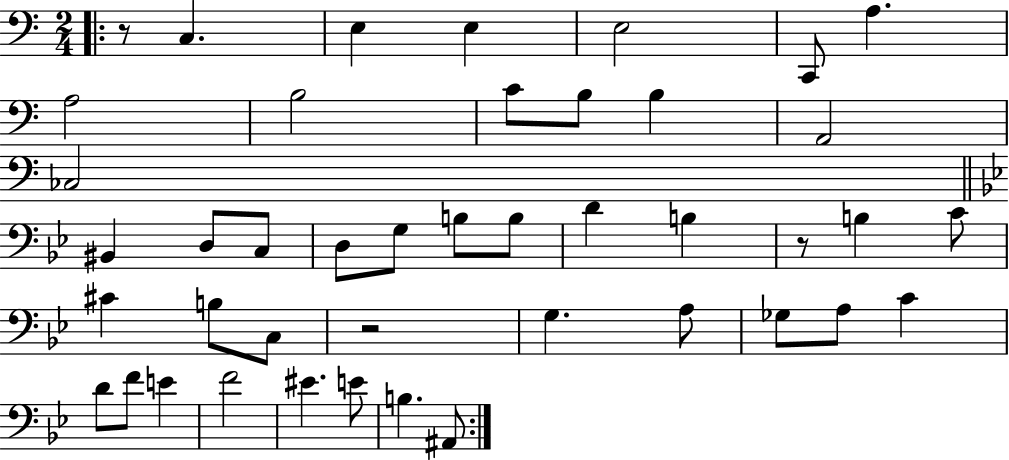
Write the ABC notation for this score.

X:1
T:
M:2/4
L:1/8
K:C clef=bass
|: z C,3 | E,2 E,2 | E,4 | C,, A,3 |
A,4 | B,4 | C B, B,2 | A,,4 |
_C,4 ||
K:Gm clef=bass
^B,,2 D, C, | D, G, =B, =B, | D2 =B,2 | z =B,2 C |
^C2 =B, =C, | z4 | G,3 A, | _G, A, C2 |
D F =E2 | F4 | ^E3 =E | =B,3 ^A,, :|